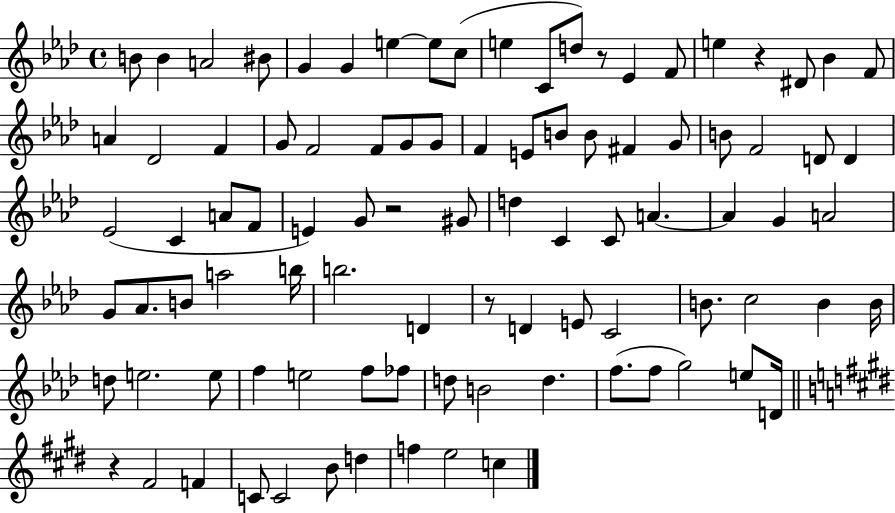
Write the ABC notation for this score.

X:1
T:
M:C
L:1/8
K:Ab
=B =B2 =A4 ^B | G2 G2 =e2- =e (c | =e2 C =d) z _E2 F | =e2 z2 ^D B2 F |
=A2 D4 F2 | G F4 F G G | F2 =E =B =B ^F2 G | =B F4 =D =D2 |
(E4 C2 =A F | =E2) G z4 ^G | =d2 C2 C =A3- | =A2 G2 =A4 |
G A3/2 =B =a4 =b/2 | =b6 =D2 | z =D2 =E C4 | =B3/2 c4 =B2 =B/2 |
=d =e6 =e | f2 =e4 f _f | =d =B4 =d3 | (f3/2 f g4) =e =D/2 ||
K:E
z2 F4 =F2 | =C =C4 B =d2 | =f2 e4 =c2 |]